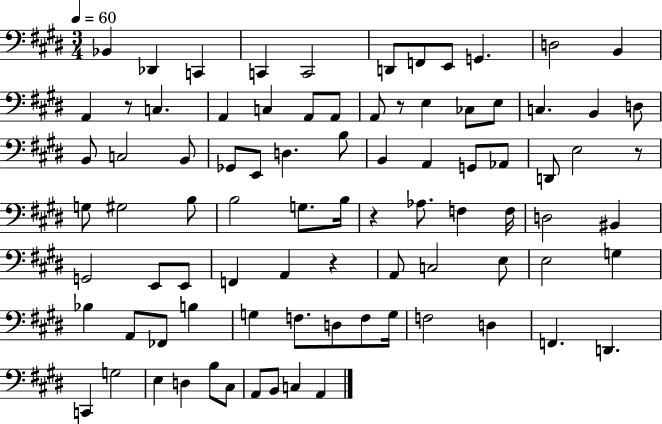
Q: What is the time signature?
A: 3/4